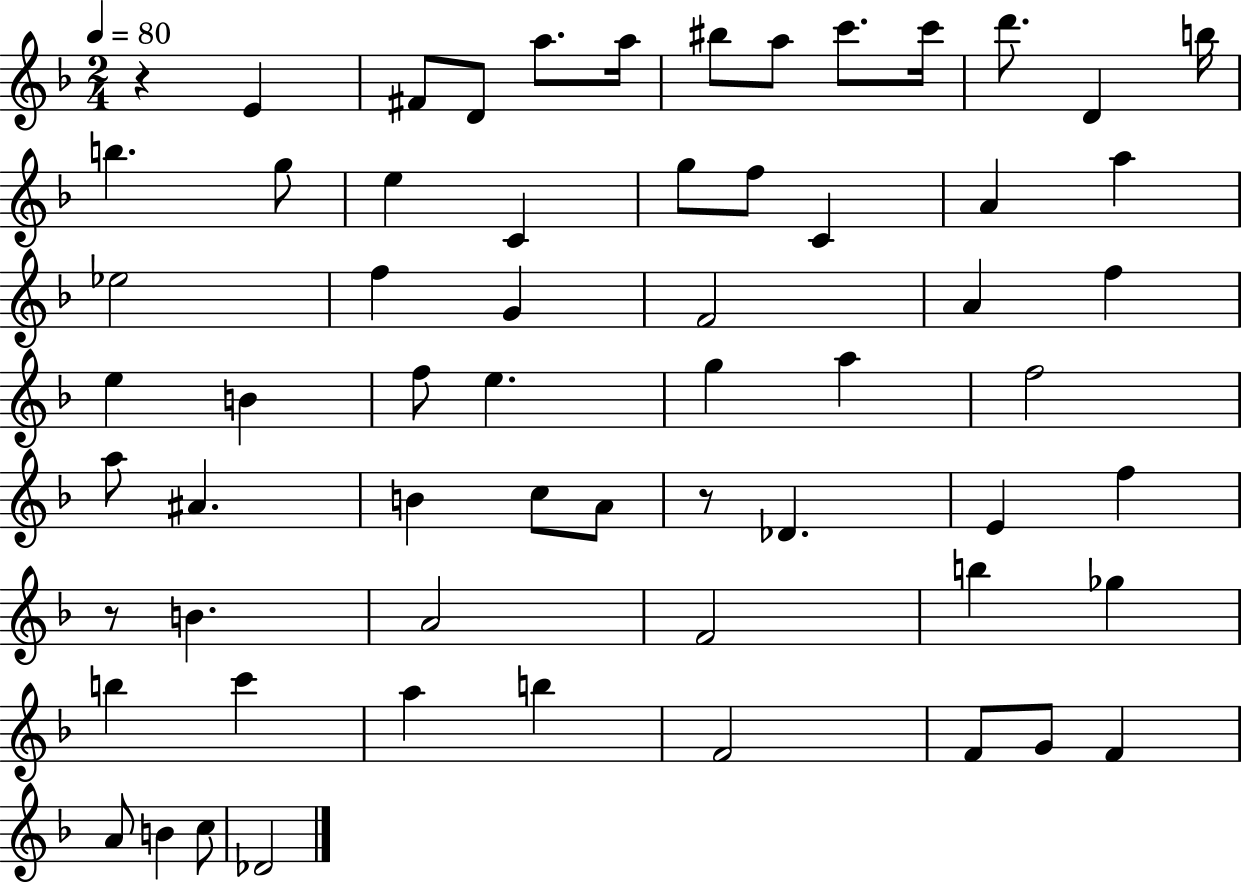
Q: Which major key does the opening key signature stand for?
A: F major